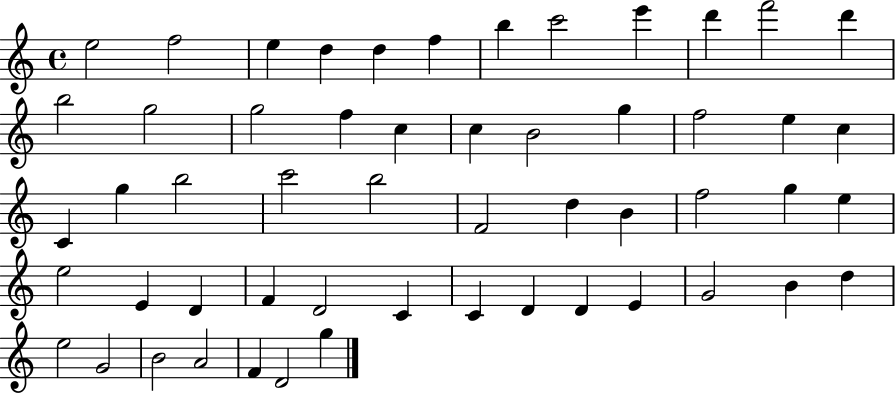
{
  \clef treble
  \time 4/4
  \defaultTimeSignature
  \key c \major
  e''2 f''2 | e''4 d''4 d''4 f''4 | b''4 c'''2 e'''4 | d'''4 f'''2 d'''4 | \break b''2 g''2 | g''2 f''4 c''4 | c''4 b'2 g''4 | f''2 e''4 c''4 | \break c'4 g''4 b''2 | c'''2 b''2 | f'2 d''4 b'4 | f''2 g''4 e''4 | \break e''2 e'4 d'4 | f'4 d'2 c'4 | c'4 d'4 d'4 e'4 | g'2 b'4 d''4 | \break e''2 g'2 | b'2 a'2 | f'4 d'2 g''4 | \bar "|."
}